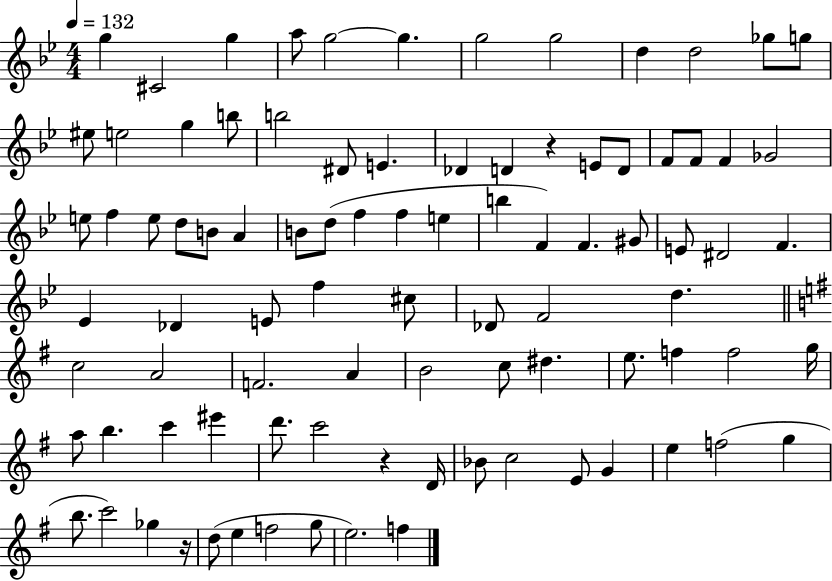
G5/q C#4/h G5/q A5/e G5/h G5/q. G5/h G5/h D5/q D5/h Gb5/e G5/e E#5/e E5/h G5/q B5/e B5/h D#4/e E4/q. Db4/q D4/q R/q E4/e D4/e F4/e F4/e F4/q Gb4/h E5/e F5/q E5/e D5/e B4/e A4/q B4/e D5/e F5/q F5/q E5/q B5/q F4/q F4/q. G#4/e E4/e D#4/h F4/q. Eb4/q Db4/q E4/e F5/q C#5/e Db4/e F4/h D5/q. C5/h A4/h F4/h. A4/q B4/h C5/e D#5/q. E5/e. F5/q F5/h G5/s A5/e B5/q. C6/q E#6/q D6/e. C6/h R/q D4/s Bb4/e C5/h E4/e G4/q E5/q F5/h G5/q B5/e. C6/h Gb5/q R/s D5/e E5/q F5/h G5/e E5/h. F5/q